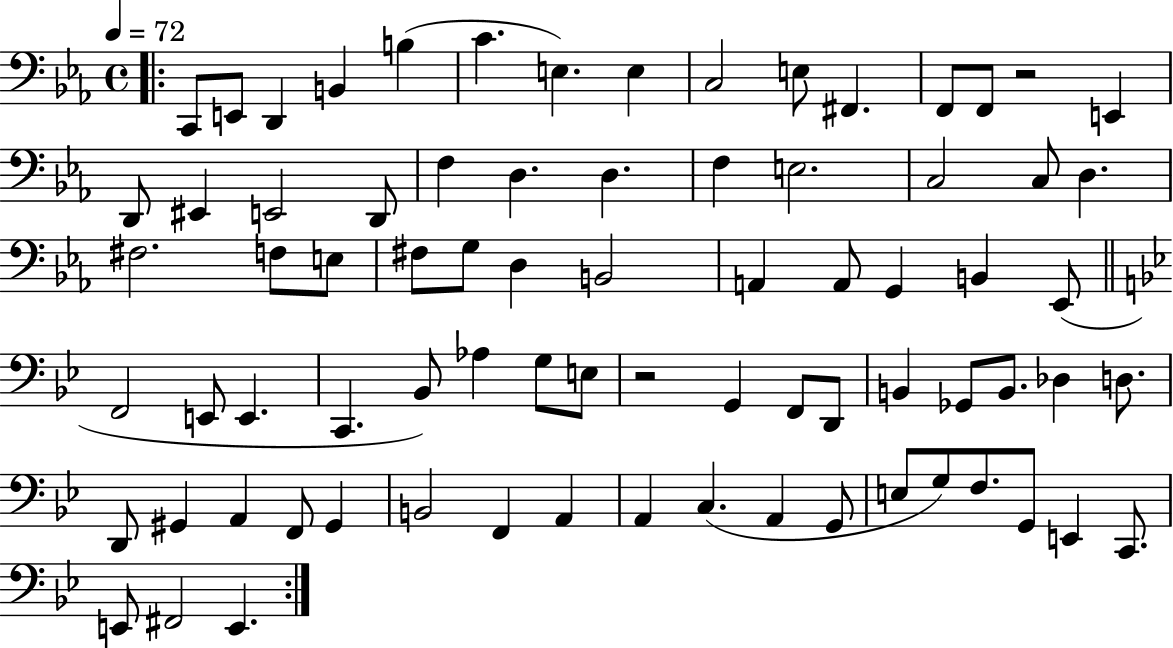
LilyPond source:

{
  \clef bass
  \time 4/4
  \defaultTimeSignature
  \key ees \major
  \tempo 4 = 72
  \repeat volta 2 { \bar ".|:" c,8 e,8 d,4 b,4 b4( | c'4. e4.) e4 | c2 e8 fis,4. | f,8 f,8 r2 e,4 | \break d,8 eis,4 e,2 d,8 | f4 d4. d4. | f4 e2. | c2 c8 d4. | \break fis2. f8 e8 | fis8 g8 d4 b,2 | a,4 a,8 g,4 b,4 ees,8( | \bar "||" \break \key g \minor f,2 e,8 e,4. | c,4. bes,8) aes4 g8 e8 | r2 g,4 f,8 d,8 | b,4 ges,8 b,8. des4 d8. | \break d,8 gis,4 a,4 f,8 gis,4 | b,2 f,4 a,4 | a,4 c4.( a,4 g,8 | e8 g8) f8. g,8 e,4 c,8. | \break e,8 fis,2 e,4. | }
}